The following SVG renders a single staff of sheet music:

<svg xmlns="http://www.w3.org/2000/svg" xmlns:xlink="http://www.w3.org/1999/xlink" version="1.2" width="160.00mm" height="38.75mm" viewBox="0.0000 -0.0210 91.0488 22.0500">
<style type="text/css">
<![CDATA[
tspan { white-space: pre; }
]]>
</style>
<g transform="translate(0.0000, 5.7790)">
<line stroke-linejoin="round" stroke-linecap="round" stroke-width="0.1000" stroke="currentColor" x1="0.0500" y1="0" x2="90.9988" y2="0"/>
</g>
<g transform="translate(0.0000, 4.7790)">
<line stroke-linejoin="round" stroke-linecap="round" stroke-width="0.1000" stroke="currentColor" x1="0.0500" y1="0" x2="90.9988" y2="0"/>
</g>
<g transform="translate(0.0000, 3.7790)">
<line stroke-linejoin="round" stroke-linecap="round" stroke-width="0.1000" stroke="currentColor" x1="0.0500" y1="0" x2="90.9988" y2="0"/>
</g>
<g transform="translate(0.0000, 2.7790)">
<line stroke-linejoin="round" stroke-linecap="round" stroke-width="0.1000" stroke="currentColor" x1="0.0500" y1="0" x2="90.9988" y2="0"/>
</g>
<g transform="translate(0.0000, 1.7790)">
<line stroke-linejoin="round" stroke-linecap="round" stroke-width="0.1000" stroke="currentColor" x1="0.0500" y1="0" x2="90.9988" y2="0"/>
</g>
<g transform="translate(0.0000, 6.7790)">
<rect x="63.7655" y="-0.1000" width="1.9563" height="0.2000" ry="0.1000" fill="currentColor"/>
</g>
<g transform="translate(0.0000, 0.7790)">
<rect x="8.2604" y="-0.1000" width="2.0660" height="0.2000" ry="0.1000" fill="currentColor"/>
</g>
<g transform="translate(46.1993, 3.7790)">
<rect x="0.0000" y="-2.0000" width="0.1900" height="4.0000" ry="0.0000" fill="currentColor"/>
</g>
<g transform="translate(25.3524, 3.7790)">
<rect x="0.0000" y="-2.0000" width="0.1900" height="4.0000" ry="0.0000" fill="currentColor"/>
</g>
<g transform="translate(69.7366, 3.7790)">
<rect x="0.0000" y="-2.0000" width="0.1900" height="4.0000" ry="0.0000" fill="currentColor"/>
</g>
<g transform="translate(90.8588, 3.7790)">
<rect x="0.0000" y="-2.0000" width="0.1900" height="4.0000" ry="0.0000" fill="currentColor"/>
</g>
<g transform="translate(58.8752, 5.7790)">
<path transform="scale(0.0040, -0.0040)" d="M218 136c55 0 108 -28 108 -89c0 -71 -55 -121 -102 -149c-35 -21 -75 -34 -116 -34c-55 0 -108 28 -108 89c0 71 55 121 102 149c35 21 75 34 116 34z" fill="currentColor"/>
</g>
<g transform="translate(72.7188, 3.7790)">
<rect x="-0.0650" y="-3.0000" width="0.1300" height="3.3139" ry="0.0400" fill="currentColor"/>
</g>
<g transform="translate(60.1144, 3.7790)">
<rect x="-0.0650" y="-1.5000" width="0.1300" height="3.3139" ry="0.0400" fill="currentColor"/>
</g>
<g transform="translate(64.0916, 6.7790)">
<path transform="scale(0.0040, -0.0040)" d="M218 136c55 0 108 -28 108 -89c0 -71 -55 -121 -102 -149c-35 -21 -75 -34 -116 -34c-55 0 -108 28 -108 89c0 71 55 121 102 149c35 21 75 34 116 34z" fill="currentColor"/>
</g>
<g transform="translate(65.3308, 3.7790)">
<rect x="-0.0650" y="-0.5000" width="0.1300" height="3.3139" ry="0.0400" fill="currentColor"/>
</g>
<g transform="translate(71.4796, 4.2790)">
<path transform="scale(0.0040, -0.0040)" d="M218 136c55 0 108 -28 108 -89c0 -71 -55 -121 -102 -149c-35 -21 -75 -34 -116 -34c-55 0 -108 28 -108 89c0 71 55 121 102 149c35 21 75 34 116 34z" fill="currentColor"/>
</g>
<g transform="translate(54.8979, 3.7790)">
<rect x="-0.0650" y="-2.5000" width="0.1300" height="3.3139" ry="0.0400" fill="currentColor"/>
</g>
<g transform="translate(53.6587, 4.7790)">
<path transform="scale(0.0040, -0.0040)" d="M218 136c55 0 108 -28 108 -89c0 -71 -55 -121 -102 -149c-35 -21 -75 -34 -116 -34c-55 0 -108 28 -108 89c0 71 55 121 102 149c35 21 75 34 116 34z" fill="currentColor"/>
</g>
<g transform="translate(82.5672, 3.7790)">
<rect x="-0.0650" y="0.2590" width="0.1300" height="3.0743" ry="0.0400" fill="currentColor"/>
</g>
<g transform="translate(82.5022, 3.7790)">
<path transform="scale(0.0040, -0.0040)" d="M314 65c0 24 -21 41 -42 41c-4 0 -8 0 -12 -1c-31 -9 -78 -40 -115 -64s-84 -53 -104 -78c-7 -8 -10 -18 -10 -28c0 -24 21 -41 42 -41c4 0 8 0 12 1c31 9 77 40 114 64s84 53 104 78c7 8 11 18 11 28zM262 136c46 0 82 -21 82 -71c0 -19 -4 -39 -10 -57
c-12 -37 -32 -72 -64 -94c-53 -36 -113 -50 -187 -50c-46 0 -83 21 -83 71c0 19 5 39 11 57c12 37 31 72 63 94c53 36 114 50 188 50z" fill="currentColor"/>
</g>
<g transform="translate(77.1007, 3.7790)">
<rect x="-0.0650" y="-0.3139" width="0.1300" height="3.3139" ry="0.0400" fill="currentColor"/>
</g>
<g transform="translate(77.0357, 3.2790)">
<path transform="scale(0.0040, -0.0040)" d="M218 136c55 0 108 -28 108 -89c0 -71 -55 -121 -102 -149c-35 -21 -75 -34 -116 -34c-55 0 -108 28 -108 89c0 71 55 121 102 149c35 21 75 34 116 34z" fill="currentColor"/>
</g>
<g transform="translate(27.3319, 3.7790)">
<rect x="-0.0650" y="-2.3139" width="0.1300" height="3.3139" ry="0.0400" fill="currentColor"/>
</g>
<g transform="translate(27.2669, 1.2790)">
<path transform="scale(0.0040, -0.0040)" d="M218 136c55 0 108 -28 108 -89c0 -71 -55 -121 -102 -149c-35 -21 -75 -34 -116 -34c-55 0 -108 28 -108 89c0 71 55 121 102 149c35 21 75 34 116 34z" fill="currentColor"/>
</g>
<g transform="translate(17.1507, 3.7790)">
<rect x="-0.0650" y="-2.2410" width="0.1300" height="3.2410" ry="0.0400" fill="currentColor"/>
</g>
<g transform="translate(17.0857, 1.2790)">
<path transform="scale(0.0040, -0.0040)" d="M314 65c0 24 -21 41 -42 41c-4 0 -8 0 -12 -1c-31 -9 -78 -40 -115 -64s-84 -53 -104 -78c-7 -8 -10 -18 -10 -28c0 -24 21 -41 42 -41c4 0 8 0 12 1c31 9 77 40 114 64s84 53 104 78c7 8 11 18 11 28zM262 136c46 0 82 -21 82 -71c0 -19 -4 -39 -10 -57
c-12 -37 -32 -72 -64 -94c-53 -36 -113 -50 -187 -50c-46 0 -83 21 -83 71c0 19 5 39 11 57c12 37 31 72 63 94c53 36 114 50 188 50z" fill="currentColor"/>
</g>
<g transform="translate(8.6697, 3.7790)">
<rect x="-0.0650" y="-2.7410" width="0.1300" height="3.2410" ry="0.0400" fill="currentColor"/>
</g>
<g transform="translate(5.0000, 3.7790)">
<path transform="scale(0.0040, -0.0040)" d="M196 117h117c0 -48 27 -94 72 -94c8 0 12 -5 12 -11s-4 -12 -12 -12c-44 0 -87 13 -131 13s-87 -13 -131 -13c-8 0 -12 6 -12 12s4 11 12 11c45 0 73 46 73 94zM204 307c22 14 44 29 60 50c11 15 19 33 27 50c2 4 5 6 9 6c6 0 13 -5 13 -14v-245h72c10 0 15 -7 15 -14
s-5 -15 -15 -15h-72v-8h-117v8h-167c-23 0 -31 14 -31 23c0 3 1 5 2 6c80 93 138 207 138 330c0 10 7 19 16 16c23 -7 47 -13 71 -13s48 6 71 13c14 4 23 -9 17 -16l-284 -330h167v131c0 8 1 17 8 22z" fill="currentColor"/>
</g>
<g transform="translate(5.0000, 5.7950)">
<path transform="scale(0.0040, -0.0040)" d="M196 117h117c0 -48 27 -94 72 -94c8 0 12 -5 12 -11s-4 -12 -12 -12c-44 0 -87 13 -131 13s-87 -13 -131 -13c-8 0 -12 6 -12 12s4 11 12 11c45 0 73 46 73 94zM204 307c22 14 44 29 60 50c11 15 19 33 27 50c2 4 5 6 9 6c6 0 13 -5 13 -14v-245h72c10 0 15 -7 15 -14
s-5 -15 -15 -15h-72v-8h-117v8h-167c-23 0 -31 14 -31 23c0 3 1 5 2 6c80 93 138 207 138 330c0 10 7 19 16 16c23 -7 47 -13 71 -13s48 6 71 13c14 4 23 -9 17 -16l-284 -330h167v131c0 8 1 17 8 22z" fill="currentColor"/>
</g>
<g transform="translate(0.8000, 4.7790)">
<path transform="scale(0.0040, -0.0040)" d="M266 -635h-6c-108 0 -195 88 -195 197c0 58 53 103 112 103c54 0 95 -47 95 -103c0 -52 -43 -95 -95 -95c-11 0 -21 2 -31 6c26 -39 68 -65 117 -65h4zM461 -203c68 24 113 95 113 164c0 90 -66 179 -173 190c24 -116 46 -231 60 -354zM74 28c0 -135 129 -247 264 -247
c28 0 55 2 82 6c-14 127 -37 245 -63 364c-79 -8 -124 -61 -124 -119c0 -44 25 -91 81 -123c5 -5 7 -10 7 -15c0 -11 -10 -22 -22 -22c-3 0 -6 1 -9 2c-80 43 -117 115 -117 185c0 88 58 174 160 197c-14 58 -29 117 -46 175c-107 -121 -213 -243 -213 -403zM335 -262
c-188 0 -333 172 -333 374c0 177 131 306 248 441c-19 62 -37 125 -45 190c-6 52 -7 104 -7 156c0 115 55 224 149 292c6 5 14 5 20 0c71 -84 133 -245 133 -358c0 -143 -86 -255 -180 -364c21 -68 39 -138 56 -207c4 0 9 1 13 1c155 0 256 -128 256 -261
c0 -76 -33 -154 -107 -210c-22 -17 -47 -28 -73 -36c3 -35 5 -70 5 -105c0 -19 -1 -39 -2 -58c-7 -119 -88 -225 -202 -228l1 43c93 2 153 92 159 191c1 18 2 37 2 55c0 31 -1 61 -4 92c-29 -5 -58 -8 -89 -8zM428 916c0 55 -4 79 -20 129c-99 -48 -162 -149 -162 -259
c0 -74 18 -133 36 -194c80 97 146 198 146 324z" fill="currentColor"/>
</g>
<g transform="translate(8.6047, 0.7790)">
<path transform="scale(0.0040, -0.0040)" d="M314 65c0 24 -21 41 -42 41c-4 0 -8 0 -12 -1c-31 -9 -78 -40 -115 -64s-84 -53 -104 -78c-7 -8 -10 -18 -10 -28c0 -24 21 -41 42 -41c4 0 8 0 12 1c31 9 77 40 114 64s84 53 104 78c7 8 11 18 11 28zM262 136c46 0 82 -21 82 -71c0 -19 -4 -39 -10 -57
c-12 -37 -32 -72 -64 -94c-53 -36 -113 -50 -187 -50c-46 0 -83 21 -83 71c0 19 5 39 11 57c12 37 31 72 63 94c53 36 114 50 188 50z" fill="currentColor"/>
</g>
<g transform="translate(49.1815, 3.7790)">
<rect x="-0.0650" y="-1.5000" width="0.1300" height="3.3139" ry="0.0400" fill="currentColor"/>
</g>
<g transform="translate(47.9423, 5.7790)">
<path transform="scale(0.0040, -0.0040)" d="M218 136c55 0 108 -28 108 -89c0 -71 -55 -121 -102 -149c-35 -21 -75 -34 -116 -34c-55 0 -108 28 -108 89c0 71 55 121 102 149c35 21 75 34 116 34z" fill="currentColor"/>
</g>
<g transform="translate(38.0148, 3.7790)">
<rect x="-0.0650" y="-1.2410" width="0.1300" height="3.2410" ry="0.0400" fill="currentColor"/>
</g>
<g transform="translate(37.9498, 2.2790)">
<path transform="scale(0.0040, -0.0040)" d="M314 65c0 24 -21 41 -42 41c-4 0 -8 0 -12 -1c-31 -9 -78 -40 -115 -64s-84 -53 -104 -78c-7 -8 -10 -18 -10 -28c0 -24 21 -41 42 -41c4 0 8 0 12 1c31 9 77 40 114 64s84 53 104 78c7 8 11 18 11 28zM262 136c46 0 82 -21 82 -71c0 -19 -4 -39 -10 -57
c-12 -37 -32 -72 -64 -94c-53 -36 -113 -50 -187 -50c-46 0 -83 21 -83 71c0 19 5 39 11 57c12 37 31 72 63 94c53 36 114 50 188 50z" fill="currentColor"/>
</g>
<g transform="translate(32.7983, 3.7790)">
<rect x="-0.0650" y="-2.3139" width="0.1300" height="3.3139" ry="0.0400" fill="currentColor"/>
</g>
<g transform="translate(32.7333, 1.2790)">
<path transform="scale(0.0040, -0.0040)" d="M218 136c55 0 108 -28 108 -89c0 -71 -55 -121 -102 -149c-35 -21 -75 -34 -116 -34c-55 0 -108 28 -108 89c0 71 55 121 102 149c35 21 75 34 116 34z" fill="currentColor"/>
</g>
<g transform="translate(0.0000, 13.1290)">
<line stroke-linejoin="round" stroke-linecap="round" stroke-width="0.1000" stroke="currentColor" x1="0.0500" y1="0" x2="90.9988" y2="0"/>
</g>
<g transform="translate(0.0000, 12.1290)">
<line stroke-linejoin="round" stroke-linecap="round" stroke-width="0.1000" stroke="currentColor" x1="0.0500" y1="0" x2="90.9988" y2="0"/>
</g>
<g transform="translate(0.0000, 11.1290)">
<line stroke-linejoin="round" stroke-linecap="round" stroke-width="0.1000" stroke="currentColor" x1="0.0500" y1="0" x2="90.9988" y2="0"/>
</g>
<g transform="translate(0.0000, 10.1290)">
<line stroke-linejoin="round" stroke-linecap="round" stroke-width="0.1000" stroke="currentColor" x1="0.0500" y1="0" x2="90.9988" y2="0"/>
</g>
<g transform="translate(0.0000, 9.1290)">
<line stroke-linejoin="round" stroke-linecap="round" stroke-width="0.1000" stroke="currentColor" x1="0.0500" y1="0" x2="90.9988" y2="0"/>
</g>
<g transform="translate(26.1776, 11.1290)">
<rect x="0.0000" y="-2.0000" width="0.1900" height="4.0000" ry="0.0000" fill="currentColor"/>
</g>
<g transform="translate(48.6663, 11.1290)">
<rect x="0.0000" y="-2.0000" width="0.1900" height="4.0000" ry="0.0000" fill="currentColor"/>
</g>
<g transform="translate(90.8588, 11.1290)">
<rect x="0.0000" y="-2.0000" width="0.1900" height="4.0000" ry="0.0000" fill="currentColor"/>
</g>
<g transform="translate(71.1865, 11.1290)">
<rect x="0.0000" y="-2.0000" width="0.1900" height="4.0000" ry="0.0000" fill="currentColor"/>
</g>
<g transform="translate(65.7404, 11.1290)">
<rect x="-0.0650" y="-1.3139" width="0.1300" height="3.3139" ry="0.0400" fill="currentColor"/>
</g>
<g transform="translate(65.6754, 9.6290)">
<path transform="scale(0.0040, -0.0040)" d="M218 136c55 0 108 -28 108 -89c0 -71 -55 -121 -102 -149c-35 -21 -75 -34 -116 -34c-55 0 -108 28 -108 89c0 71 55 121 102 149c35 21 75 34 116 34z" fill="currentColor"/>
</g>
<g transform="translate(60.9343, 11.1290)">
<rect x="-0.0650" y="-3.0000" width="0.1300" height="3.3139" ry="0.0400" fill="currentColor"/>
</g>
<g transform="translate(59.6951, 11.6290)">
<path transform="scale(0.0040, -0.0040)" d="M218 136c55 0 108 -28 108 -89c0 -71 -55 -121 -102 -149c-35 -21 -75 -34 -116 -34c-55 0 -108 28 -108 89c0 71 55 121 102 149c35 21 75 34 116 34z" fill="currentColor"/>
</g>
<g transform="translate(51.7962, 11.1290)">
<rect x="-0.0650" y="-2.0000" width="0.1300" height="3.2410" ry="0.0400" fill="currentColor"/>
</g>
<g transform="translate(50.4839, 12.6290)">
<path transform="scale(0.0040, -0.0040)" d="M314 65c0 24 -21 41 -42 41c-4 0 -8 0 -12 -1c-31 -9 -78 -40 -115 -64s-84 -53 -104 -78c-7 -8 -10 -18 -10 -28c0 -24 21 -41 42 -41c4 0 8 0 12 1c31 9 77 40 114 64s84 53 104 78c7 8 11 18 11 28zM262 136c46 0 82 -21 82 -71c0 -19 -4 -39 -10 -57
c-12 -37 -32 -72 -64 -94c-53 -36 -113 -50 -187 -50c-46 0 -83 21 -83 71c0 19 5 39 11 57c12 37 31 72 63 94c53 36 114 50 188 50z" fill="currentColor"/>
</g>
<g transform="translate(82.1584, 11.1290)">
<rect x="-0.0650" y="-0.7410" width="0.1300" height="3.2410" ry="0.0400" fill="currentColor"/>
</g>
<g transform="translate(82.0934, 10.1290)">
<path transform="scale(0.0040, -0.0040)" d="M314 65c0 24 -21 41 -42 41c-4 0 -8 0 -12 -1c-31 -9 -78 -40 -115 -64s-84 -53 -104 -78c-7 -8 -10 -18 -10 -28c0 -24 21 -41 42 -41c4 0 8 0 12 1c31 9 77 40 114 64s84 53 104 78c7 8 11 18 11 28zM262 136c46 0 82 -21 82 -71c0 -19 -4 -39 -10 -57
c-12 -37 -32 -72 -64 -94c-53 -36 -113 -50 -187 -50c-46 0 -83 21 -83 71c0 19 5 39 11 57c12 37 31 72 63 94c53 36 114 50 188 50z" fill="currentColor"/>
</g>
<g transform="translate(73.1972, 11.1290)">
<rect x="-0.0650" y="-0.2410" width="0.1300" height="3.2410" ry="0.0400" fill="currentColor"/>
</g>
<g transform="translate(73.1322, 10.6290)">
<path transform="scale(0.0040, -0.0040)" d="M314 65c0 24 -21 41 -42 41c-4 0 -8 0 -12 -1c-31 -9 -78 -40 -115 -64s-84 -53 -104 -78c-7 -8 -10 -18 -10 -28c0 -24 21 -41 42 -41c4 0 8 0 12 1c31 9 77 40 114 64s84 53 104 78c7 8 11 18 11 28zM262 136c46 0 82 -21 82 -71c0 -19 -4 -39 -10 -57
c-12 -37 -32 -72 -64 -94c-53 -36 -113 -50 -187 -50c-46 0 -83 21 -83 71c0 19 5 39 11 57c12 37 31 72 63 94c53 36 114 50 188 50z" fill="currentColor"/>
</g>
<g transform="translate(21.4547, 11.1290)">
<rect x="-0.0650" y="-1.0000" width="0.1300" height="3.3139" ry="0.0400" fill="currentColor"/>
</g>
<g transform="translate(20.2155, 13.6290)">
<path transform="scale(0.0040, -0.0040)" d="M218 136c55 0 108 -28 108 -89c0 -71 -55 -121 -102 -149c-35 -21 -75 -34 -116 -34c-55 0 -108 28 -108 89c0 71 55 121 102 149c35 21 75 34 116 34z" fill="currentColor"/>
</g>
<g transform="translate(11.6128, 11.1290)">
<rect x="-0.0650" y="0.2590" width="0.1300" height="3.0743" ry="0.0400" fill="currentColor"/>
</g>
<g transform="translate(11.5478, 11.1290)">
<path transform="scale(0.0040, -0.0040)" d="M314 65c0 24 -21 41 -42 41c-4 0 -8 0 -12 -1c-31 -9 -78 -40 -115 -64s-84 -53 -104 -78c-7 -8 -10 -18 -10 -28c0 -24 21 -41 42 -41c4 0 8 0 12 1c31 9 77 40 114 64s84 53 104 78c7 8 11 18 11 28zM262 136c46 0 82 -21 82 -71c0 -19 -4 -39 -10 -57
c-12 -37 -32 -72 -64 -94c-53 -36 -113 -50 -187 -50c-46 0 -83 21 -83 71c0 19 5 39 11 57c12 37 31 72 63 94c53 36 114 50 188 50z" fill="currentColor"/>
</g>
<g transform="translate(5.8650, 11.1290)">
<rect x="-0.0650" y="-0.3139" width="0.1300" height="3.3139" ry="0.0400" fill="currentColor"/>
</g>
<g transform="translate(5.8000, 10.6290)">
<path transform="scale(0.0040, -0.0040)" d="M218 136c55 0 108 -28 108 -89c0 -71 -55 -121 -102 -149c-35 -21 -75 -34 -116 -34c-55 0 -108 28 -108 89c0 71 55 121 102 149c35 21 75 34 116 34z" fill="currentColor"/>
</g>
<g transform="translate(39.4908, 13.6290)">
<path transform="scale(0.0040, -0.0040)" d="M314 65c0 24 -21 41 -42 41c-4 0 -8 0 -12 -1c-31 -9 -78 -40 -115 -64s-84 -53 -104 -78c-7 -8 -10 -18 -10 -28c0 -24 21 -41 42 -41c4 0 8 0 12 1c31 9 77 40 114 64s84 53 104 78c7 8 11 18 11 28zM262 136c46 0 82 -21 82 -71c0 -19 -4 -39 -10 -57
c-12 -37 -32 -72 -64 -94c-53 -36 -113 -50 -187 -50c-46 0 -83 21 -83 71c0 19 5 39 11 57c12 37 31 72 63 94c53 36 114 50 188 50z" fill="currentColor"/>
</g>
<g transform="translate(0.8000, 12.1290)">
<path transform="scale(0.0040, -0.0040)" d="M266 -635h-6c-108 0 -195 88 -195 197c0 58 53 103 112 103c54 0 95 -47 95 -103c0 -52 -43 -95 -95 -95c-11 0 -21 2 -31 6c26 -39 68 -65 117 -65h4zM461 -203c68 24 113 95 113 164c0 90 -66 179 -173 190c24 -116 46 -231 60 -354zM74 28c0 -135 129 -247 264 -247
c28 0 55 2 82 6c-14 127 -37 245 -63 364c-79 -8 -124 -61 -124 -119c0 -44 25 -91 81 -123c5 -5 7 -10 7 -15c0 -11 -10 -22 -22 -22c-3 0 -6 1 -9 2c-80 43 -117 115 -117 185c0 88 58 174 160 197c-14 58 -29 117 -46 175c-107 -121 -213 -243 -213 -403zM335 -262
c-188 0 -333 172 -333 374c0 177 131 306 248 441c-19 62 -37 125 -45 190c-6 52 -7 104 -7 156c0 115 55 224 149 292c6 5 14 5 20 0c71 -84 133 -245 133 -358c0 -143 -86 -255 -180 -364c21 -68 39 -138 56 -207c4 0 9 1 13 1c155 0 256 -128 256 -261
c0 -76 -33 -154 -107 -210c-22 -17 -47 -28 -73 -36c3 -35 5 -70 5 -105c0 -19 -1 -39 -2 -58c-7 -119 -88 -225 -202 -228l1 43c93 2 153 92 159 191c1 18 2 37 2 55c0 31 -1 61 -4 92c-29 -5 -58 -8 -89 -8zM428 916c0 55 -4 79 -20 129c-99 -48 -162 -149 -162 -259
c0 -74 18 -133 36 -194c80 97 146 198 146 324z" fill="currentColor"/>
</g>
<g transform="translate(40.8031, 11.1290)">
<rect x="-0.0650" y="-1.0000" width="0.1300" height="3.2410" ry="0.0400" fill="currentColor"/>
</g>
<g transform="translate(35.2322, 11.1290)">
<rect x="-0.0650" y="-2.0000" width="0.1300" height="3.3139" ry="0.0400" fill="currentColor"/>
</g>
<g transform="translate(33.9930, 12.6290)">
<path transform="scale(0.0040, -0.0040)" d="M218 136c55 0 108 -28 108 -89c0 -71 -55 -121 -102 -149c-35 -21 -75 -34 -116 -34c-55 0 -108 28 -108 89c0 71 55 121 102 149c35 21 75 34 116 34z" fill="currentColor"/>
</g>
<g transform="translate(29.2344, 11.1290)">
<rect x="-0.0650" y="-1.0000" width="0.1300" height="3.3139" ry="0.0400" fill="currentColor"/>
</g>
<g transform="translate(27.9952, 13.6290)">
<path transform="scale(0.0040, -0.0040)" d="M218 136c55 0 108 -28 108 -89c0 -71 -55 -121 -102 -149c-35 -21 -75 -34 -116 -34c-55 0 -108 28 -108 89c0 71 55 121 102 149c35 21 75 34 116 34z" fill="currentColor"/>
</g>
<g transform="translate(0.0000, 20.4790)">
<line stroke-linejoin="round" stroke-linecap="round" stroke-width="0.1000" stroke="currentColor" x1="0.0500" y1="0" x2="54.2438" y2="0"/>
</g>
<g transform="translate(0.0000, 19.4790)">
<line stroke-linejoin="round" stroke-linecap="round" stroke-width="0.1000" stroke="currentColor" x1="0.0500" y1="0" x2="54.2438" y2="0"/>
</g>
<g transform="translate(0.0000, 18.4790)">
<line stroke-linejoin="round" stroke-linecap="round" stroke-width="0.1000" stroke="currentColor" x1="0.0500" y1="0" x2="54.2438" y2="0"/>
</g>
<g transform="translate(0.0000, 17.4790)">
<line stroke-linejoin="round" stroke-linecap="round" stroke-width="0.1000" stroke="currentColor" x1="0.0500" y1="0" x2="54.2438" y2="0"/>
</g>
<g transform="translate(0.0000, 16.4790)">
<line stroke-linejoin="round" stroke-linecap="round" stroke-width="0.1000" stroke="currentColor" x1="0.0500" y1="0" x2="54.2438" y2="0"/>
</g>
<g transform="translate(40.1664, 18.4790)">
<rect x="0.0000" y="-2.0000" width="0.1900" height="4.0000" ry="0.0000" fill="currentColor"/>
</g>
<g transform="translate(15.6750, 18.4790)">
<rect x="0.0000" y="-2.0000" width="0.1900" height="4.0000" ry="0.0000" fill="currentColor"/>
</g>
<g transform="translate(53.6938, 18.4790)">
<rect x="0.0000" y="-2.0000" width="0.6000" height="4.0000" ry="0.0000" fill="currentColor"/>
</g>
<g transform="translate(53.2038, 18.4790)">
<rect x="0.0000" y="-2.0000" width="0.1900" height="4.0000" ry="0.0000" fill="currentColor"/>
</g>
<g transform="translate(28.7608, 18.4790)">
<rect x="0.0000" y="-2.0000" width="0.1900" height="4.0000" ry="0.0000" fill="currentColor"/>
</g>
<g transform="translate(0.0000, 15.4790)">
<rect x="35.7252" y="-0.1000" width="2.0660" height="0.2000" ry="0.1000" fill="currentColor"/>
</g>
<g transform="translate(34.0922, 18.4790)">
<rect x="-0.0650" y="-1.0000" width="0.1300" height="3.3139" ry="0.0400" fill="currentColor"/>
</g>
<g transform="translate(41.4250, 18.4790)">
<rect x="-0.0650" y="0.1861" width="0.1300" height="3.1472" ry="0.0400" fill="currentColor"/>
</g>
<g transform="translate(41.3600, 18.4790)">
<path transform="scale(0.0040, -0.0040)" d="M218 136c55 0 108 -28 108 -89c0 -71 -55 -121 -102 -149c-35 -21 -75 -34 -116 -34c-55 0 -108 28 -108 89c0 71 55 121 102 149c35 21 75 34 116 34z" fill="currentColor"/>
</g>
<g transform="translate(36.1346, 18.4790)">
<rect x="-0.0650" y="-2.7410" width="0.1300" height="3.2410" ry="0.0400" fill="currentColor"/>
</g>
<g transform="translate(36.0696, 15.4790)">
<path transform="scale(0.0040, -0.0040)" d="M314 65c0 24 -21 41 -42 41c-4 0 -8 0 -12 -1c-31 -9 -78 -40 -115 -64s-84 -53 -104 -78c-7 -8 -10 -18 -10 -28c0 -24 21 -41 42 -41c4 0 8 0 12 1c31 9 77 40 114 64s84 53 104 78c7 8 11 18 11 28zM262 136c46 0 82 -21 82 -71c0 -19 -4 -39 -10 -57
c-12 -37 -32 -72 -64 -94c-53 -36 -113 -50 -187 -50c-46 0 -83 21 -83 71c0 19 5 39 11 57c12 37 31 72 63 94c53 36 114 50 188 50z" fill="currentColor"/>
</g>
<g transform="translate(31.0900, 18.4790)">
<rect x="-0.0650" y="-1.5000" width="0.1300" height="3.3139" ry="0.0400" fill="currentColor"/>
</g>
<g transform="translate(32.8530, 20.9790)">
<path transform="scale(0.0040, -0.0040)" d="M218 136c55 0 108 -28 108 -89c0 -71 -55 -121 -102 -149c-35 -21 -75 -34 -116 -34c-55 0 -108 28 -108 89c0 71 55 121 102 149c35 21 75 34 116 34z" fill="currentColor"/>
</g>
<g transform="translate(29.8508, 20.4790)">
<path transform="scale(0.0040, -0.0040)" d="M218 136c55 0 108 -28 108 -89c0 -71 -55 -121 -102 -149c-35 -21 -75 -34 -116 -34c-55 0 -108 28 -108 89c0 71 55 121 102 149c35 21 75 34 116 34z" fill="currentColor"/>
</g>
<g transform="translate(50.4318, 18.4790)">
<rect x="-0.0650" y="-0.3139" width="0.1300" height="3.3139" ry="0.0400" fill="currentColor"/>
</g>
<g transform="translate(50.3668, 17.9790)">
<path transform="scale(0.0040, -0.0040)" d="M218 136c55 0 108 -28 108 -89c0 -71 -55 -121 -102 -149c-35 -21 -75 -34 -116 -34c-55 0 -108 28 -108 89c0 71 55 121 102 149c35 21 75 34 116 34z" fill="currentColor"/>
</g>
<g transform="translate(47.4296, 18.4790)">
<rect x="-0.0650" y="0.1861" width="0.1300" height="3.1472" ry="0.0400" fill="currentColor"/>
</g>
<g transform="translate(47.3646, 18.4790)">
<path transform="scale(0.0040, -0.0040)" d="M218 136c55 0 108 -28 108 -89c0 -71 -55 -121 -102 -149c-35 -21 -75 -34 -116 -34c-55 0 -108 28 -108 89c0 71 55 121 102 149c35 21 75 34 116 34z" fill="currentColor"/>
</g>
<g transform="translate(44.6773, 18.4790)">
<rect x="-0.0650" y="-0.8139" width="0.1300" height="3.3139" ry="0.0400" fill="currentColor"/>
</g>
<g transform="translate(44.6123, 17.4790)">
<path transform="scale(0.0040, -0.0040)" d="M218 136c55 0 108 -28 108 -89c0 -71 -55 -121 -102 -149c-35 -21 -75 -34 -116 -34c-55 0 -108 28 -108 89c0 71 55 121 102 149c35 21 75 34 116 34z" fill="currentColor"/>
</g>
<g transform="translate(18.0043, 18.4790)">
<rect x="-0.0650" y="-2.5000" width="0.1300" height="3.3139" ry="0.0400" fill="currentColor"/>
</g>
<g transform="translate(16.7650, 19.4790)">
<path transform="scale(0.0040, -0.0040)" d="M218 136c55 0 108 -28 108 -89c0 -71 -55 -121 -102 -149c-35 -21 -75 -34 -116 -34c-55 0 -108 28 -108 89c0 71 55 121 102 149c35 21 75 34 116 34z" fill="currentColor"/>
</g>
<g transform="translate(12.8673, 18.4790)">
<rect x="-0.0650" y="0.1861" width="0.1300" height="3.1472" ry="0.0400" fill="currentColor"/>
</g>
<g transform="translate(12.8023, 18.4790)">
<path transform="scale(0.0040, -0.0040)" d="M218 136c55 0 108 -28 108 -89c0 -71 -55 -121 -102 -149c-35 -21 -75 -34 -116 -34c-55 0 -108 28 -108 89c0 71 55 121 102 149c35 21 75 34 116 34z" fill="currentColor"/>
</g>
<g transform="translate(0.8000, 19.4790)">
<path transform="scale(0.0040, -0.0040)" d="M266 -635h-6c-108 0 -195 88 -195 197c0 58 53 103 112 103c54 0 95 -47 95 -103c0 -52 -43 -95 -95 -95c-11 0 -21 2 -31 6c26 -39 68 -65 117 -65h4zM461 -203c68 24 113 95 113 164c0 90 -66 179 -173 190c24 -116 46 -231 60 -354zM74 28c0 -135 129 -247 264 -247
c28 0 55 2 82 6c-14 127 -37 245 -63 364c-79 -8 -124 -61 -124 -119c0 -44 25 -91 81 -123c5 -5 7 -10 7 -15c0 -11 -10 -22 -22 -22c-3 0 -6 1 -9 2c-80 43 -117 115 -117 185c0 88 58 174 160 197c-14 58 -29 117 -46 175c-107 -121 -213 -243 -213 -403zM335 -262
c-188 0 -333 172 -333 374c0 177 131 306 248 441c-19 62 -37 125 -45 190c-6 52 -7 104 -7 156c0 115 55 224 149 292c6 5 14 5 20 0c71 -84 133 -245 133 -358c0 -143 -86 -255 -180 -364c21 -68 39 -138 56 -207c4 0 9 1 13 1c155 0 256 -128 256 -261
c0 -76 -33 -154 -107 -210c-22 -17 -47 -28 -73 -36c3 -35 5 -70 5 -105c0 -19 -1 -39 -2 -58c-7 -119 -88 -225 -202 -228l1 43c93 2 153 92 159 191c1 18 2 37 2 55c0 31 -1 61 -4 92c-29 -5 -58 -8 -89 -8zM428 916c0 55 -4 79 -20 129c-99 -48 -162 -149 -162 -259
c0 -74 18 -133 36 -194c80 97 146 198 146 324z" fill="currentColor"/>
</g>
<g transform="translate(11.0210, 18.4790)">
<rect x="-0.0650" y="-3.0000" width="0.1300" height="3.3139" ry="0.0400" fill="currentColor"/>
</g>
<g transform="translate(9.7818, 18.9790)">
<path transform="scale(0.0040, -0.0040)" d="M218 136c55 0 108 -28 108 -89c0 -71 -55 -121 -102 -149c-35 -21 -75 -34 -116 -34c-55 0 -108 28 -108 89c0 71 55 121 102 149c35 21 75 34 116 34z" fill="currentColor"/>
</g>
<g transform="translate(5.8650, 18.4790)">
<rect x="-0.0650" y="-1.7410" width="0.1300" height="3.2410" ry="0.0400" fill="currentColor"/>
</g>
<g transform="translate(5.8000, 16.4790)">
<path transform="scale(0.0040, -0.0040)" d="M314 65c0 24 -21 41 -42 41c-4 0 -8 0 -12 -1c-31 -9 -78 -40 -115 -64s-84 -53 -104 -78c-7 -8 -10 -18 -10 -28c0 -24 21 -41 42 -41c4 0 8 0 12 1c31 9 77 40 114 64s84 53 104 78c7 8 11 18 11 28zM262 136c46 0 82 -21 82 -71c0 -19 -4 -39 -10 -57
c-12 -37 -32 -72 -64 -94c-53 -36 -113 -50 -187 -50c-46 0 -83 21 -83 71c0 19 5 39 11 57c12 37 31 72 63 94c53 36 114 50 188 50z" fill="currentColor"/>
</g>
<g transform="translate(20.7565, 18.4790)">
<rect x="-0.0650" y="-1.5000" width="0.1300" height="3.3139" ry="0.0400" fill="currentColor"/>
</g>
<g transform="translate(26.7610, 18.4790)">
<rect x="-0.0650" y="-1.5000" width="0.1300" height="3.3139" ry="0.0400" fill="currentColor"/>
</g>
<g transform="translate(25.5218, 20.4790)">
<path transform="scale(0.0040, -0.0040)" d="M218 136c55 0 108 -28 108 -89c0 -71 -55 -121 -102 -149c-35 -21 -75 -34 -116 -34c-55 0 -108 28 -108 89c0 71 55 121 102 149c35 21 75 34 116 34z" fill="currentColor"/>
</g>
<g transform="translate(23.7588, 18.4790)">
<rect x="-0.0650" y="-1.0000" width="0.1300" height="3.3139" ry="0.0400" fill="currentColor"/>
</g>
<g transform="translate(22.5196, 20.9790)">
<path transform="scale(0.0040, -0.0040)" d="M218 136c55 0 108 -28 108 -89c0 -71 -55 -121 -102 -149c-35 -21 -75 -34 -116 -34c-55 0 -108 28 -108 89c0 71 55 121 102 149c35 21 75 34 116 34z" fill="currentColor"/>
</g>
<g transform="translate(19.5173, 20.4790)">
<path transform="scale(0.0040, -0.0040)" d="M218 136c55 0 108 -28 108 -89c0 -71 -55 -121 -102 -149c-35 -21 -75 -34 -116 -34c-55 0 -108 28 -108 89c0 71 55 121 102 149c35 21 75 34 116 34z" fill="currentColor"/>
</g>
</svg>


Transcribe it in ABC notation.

X:1
T:
M:4/4
L:1/8
K:C
a4 g4 | g2 g2 e4 | E2 G2 E2 C2 | A2 c2 B4 |
c2 B4 D2 | D2 F2 D4 | F4 A2 e2 | c4 d4 |
f4 A2 B2 | G2 E2 D2 E2 | E2 D2 a4 | B2 d2 B2 c2 |]